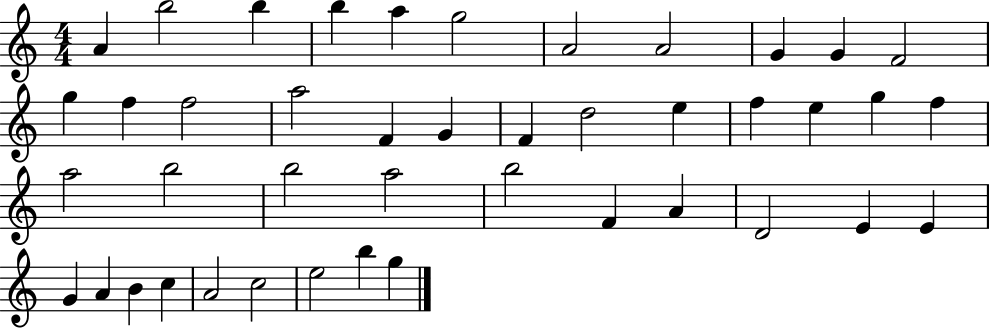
A4/q B5/h B5/q B5/q A5/q G5/h A4/h A4/h G4/q G4/q F4/h G5/q F5/q F5/h A5/h F4/q G4/q F4/q D5/h E5/q F5/q E5/q G5/q F5/q A5/h B5/h B5/h A5/h B5/h F4/q A4/q D4/h E4/q E4/q G4/q A4/q B4/q C5/q A4/h C5/h E5/h B5/q G5/q